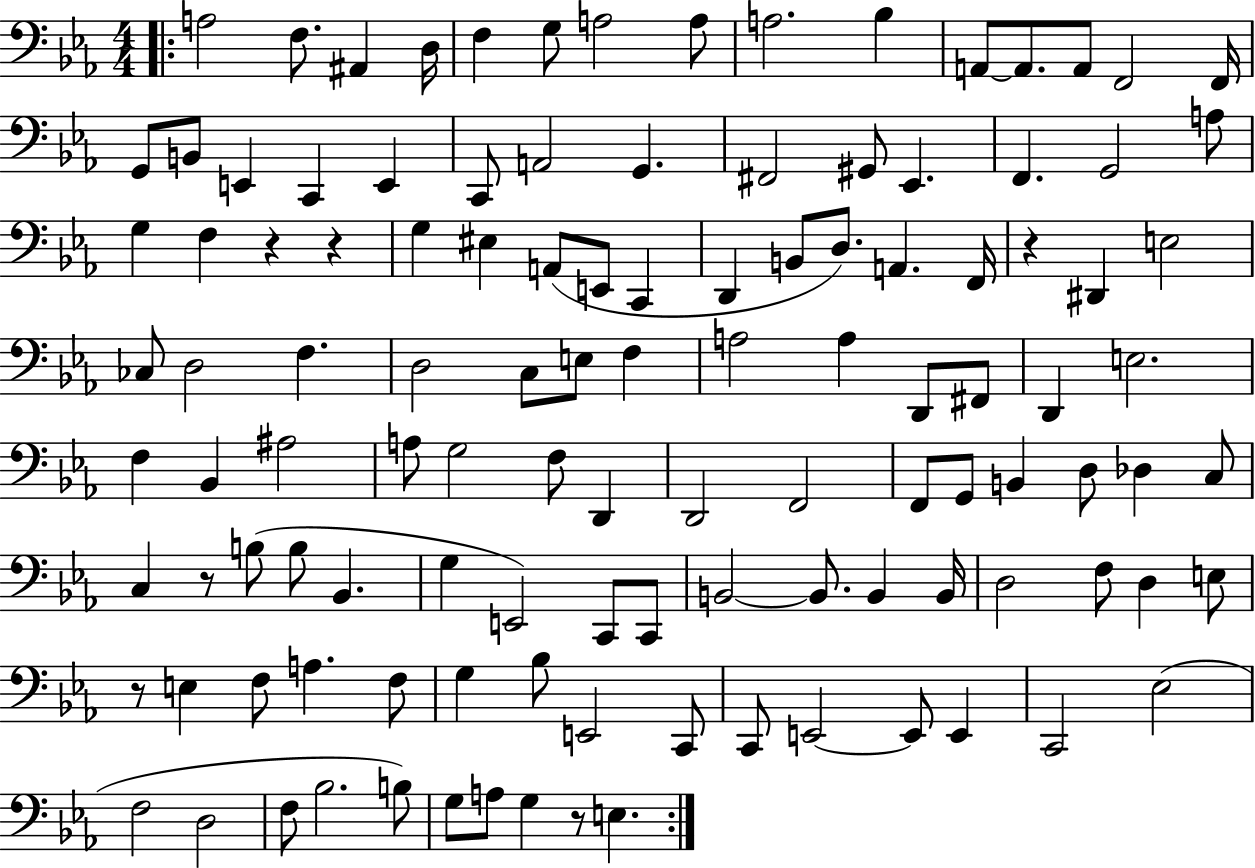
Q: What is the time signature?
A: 4/4